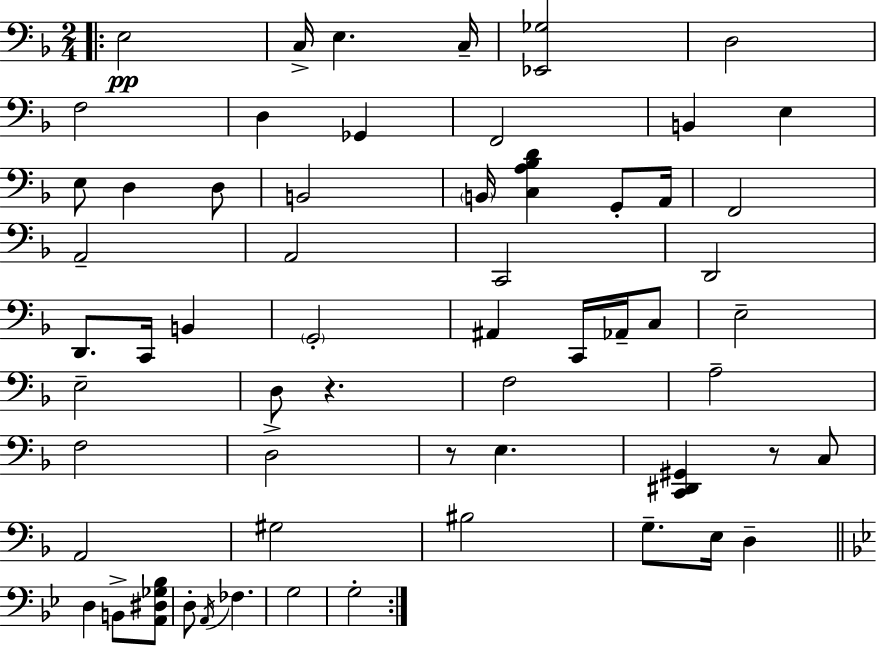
{
  \clef bass
  \numericTimeSignature
  \time 2/4
  \key d \minor
  \repeat volta 2 { \bar ".|:" e2\pp | c16-> e4. c16-- | <ees, ges>2 | d2 | \break f2 | d4 ges,4 | f,2 | b,4 e4 | \break e8 d4 d8 | b,2 | \parenthesize b,16 <c a bes d'>4 g,8-. a,16 | f,2 | \break a,2-- | a,2 | c,2 | d,2 | \break d,8. c,16 b,4 | \parenthesize g,2-. | ais,4 c,16 aes,16-- c8 | e2-- | \break e2-- | d8 r4. | f2 | a2-- | \break f2 | d2-> | r8 e4. | <c, dis, gis,>4 r8 c8 | \break a,2 | gis2 | bis2 | g8.-- e16 d4-- | \break \bar "||" \break \key bes \major d4 b,8-> <a, dis ges bes>8 | d8-. \acciaccatura { a,16 } fes4. | g2 | g2-. | \break }
}